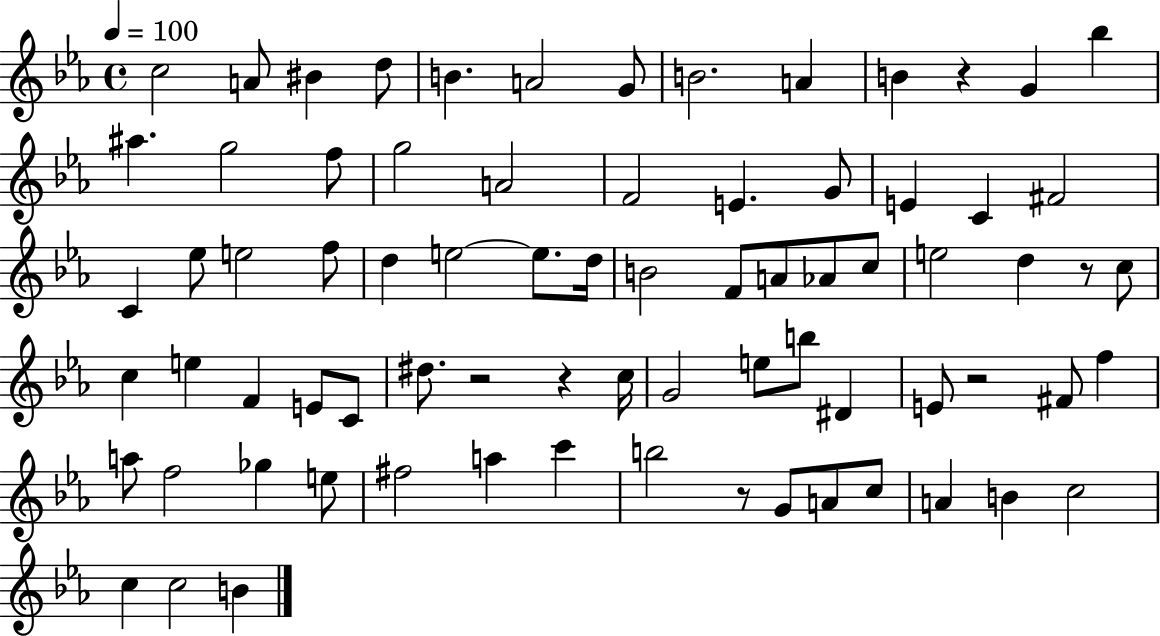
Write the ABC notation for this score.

X:1
T:
M:C
L:1/8
Q:1/4=100
K:Eb
c4 =A ^B2 d | =B3 =A4 G | =B6 =A2 | =B2 z2 G2 _b2 |
^a3 g4 f | g4 =A4 | F4 =E3 G | =E2 C2 ^F4 |
C2 e =e4 f | d2 =e4- =e3/2 d/2 | =B4 F =A _A c | =e4 d2 z c |
c2 =e2 F2 =E C | ^d3/2 z4 z2 c/2 | G4 =e =b ^D2 | =E z4 ^F =f2 |
=a f4 _g2 =e | ^f4 =a2 c'2 | =b4 z G =A c | =A2 =B2 c4 |
c2 c4 =B2 |]